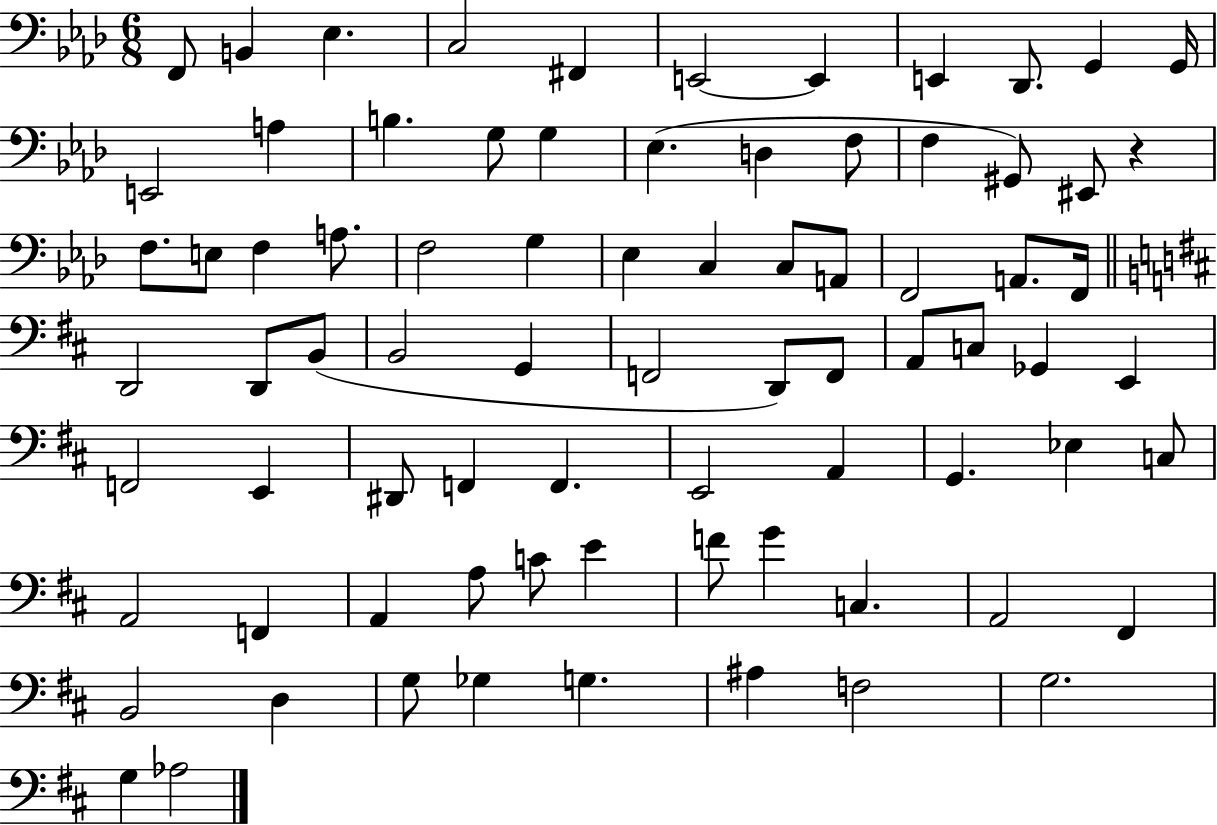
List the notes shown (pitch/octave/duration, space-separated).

F2/e B2/q Eb3/q. C3/h F#2/q E2/h E2/q E2/q Db2/e. G2/q G2/s E2/h A3/q B3/q. G3/e G3/q Eb3/q. D3/q F3/e F3/q G#2/e E#2/e R/q F3/e. E3/e F3/q A3/e. F3/h G3/q Eb3/q C3/q C3/e A2/e F2/h A2/e. F2/s D2/h D2/e B2/e B2/h G2/q F2/h D2/e F2/e A2/e C3/e Gb2/q E2/q F2/h E2/q D#2/e F2/q F2/q. E2/h A2/q G2/q. Eb3/q C3/e A2/h F2/q A2/q A3/e C4/e E4/q F4/e G4/q C3/q. A2/h F#2/q B2/h D3/q G3/e Gb3/q G3/q. A#3/q F3/h G3/h. G3/q Ab3/h